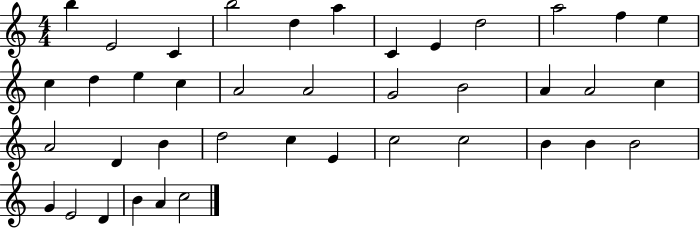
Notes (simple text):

B5/q E4/h C4/q B5/h D5/q A5/q C4/q E4/q D5/h A5/h F5/q E5/q C5/q D5/q E5/q C5/q A4/h A4/h G4/h B4/h A4/q A4/h C5/q A4/h D4/q B4/q D5/h C5/q E4/q C5/h C5/h B4/q B4/q B4/h G4/q E4/h D4/q B4/q A4/q C5/h